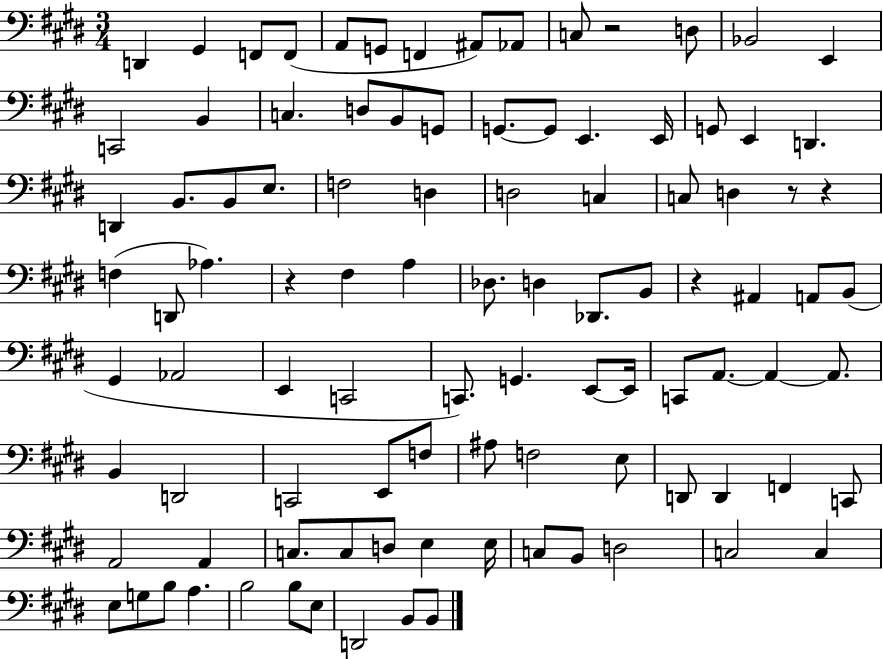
{
  \clef bass
  \numericTimeSignature
  \time 3/4
  \key e \major
  d,4 gis,4 f,8 f,8( | a,8 g,8 f,4 ais,8) aes,8 | c8 r2 d8 | bes,2 e,4 | \break c,2 b,4 | c4. d8 b,8 g,8 | g,8.~ g,8 e,4. e,16 | g,8 e,4 d,4. | \break d,4 b,8. b,8 e8. | f2 d4 | d2 c4 | c8 d4 r8 r4 | \break f4( d,8 aes4.) | r4 fis4 a4 | des8. d4 des,8. b,8 | r4 ais,4 a,8 b,8( | \break gis,4 aes,2 | e,4 c,2 | c,8.) g,4. e,8~ e,16 | c,8 a,8.~ a,4~ a,8. | \break b,4 d,2 | c,2 e,8 f8 | ais8 f2 e8 | d,8 d,4 f,4 c,8 | \break a,2 a,4 | c8. c8 d8 e4 e16 | c8 b,8 d2 | c2 c4 | \break e8 g8 b8 a4. | b2 b8 e8 | d,2 b,8 b,8 | \bar "|."
}